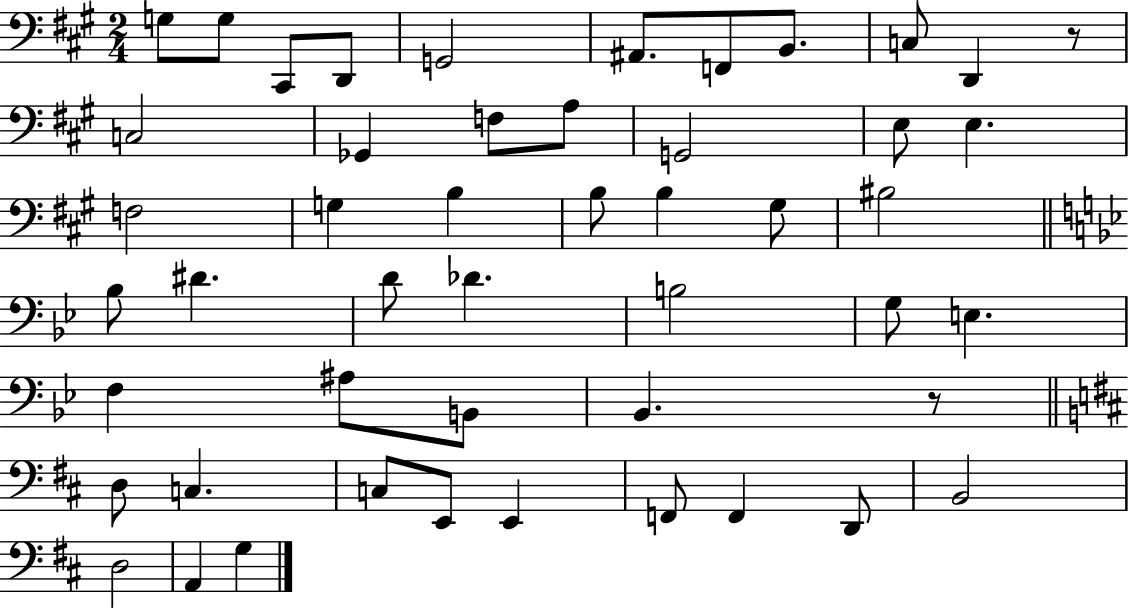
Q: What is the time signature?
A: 2/4